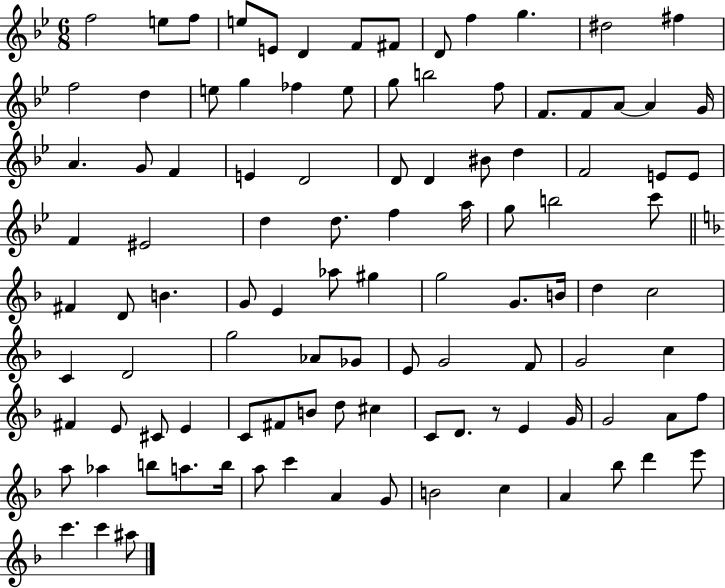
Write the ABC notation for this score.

X:1
T:
M:6/8
L:1/8
K:Bb
f4 =e f | =e =E D2 F ^F | D f2 g3 | ^d4 ^f2 |
f4 d2 | =e g2 _f2 =e | g =b4 f | F3/2 F A- A2 G/2 |
A3 G F2 | =E2 D4 | D D2 ^B d2 | F4 =E =E |
F2 ^E4 | d2 d3/2 f2 a/2 | g =b4 c' ||
K:F
^F2 D =B3 | G E2 _a ^g2 | g4 G3/2 =B/2 | d2 c4 |
C2 D4 | g4 _A _G | E G4 F | G4 c2 |
^F2 E ^C E2 | C ^F =B d ^c2 | C D3/2 z E2 G/2 | G4 A f |
a _a2 =b =a3/2 =b/2 | a c'2 A2 G | =B4 c2 | A2 b d'2 e' |
c'3 c'2 ^a |]